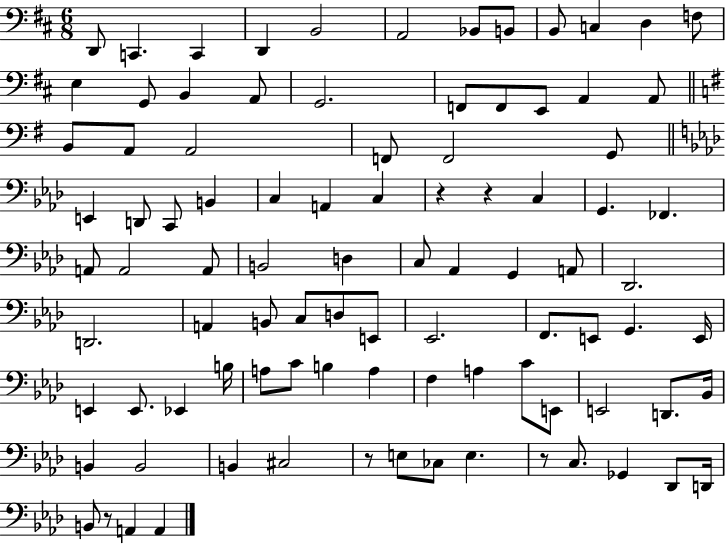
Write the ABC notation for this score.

X:1
T:
M:6/8
L:1/8
K:D clef=bass
D,, =C,,3 =C,,2 | D,,2 B,,4 | A,,4 _B,, =B,, | B,, =C,2 D,2 =F, |
E,2 G,, B,,2 A,, | G,,6 | =F,, =F,, E,, A,,2 A,, ||
K:G clef=bass
B,, A,, A,,4 | =F,, =F,,4 G,, ||
K:Ab clef=bass
=E,,2 =D,, C,, =B,,2 | C,2 =A,,2 C,2 | z2 z2 C,2 | G,,3 _F,,3 |
=A,, =A,,4 =A,, | =B,,4 =D,2 | C, A,,2 G,,2 =A,, | D,,6 |
=D,,6 | =A,,2 =B,, C, =D, =E,, | E,,6 | F,,3/2 =E,, G,,3 =E,,/2 |
=E,,2 =E,,3/2 _E,,2 =B,/2 | =A, C =B,2 =A,2 | F,2 =A,2 C =E,, | =E,,4 =D,,3/2 B,,/2 |
=B,,2 =B,,4 | =B,,2 ^C,4 | z =E, _C, =E,3 | z C,3/2 _G,,2 D,, =D,,/2 |
=B,, z =A,,2 =A,,2 |]